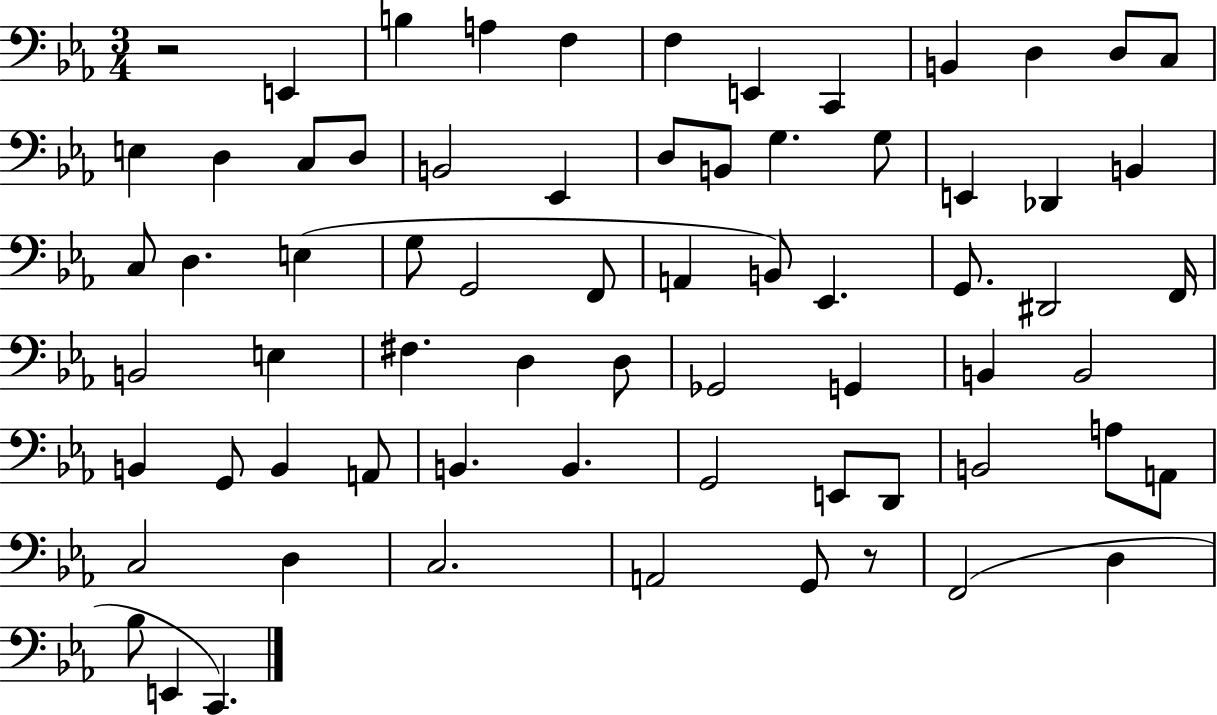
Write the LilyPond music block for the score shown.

{
  \clef bass
  \numericTimeSignature
  \time 3/4
  \key ees \major
  r2 e,4 | b4 a4 f4 | f4 e,4 c,4 | b,4 d4 d8 c8 | \break e4 d4 c8 d8 | b,2 ees,4 | d8 b,8 g4. g8 | e,4 des,4 b,4 | \break c8 d4. e4( | g8 g,2 f,8 | a,4 b,8) ees,4. | g,8. dis,2 f,16 | \break b,2 e4 | fis4. d4 d8 | ges,2 g,4 | b,4 b,2 | \break b,4 g,8 b,4 a,8 | b,4. b,4. | g,2 e,8 d,8 | b,2 a8 a,8 | \break c2 d4 | c2. | a,2 g,8 r8 | f,2( d4 | \break bes8 e,4 c,4.) | \bar "|."
}